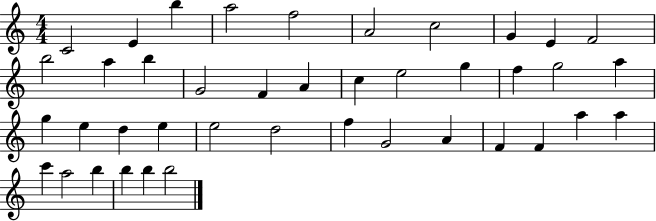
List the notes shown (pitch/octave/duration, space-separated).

C4/h E4/q B5/q A5/h F5/h A4/h C5/h G4/q E4/q F4/h B5/h A5/q B5/q G4/h F4/q A4/q C5/q E5/h G5/q F5/q G5/h A5/q G5/q E5/q D5/q E5/q E5/h D5/h F5/q G4/h A4/q F4/q F4/q A5/q A5/q C6/q A5/h B5/q B5/q B5/q B5/h